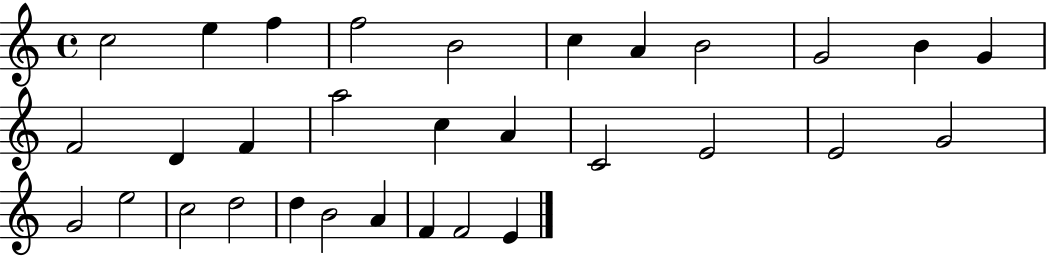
{
  \clef treble
  \time 4/4
  \defaultTimeSignature
  \key c \major
  c''2 e''4 f''4 | f''2 b'2 | c''4 a'4 b'2 | g'2 b'4 g'4 | \break f'2 d'4 f'4 | a''2 c''4 a'4 | c'2 e'2 | e'2 g'2 | \break g'2 e''2 | c''2 d''2 | d''4 b'2 a'4 | f'4 f'2 e'4 | \break \bar "|."
}